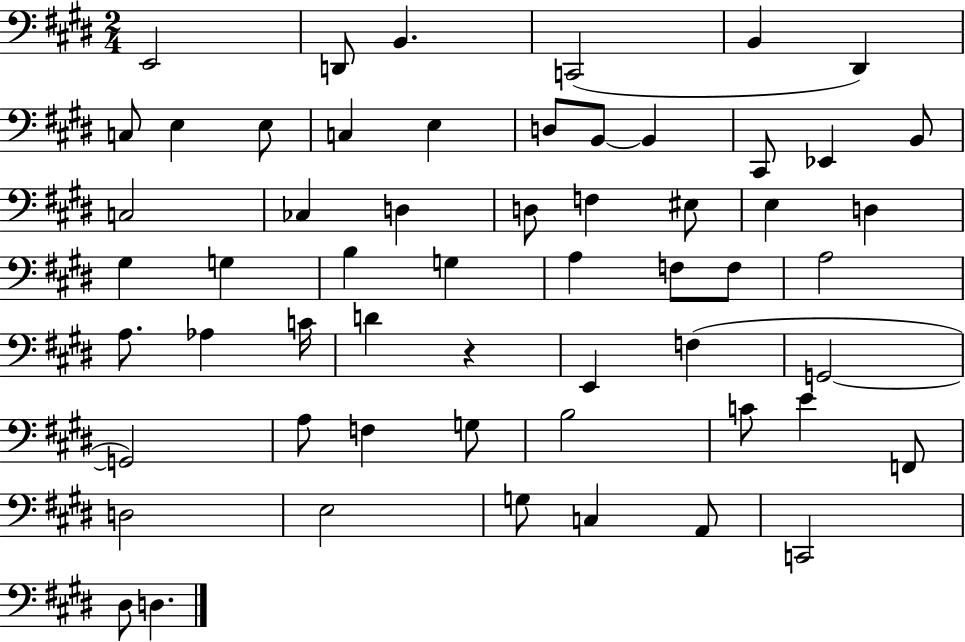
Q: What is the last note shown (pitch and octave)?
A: D3